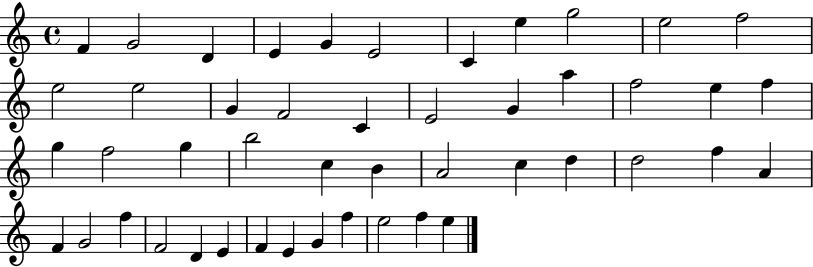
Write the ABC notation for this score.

X:1
T:
M:C
L:1/8
K:C
F2 G4 D2 | E2 G2 E4 | C2 e2 g4 | e4 f4 |
e4 e4 | G2 F4 C2 | E4 G2 a2 | f4 e2 f2 |
g2 f4 g2 | b4 c2 B2 | A4 c2 d2 | d4 f2 A2 |
F2 G4 f2 | F4 D2 E2 | F2 E2 G2 f2 | e4 f2 e2 |]